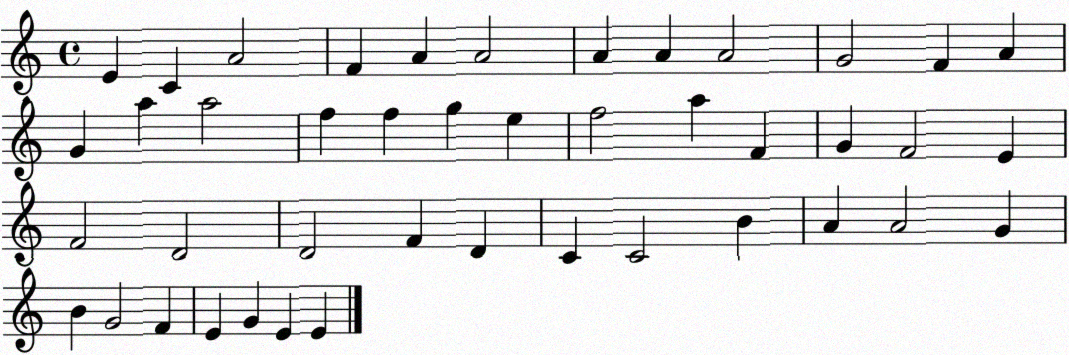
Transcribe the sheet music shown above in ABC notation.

X:1
T:
M:C
L:1/8
K:C
E2 C2 A4 | F2 A2 A4 | A2 A2 A4 | G4 F2 A2 |
G2 a2 a4 | f2 f2 g2 e2 | f4 a2 F2 | G2 F4 E2 |
F4 D4 | D4 F2 D2 | C2 C4 B2 | A2 A4 G2 |
B2 G4 F2 | E2 G2 E2 E2 |]